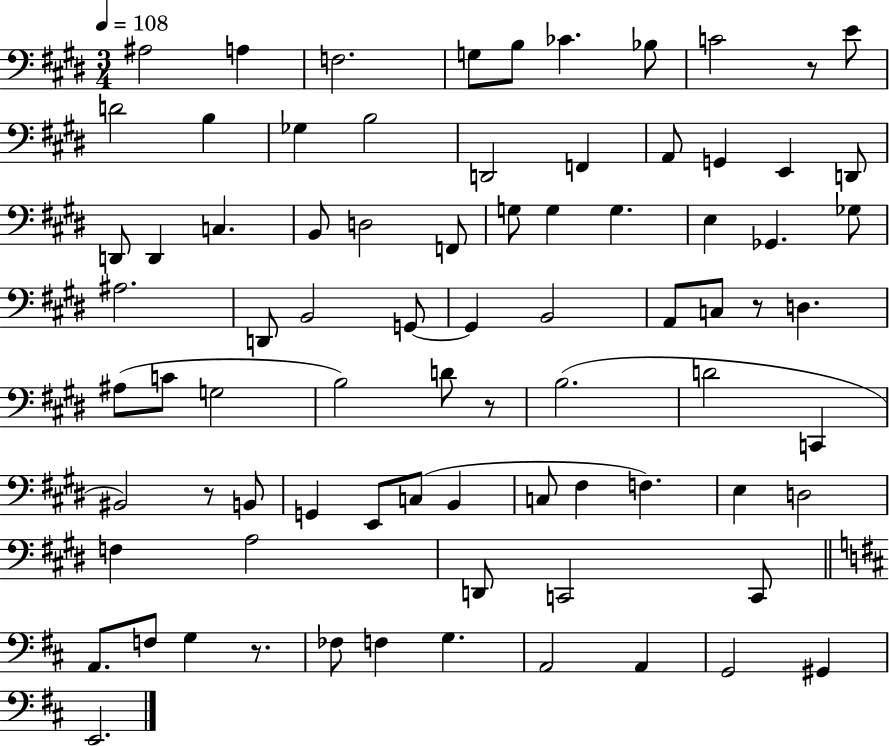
X:1
T:
M:3/4
L:1/8
Q:1/4=108
K:E clef=bass
^A,4 =A,2 | =F,6 | =G, B, _C3 _B, | =C4 z E |
=D4 B,2 | _G,2 B,4 | =D,,4 =F,,2 | A,, =G,,2 E,,2 =D,, |
=D,, =D,,2 =C,3 | B,, =D,4 =F,, | =G, =G,2 =G,3 | E,2 _G,,3 _G, |
^A,6 | =D,, B,,4 =G,,- | =G,,2 B,,4 | A,, =C, z =D,3 |
(^A, =C =G,4 | B,4) =D z | (B,6 | =D4 =C,,2 |
^B,,4) z =B,, | =G,,2 E,, (=C, B,,2 | =C, F,2 =F,3) | E,2 =D,4 |
=F,2 A,4 | =D,, =C,,4 =C,, ||
K:Bm clef=bass
A,,3/2 =F, G,2 z3/2 | _F, =F,2 G,3 | A,,4 A,,2 | G,,4 ^G,,2 |
E,,6 |]